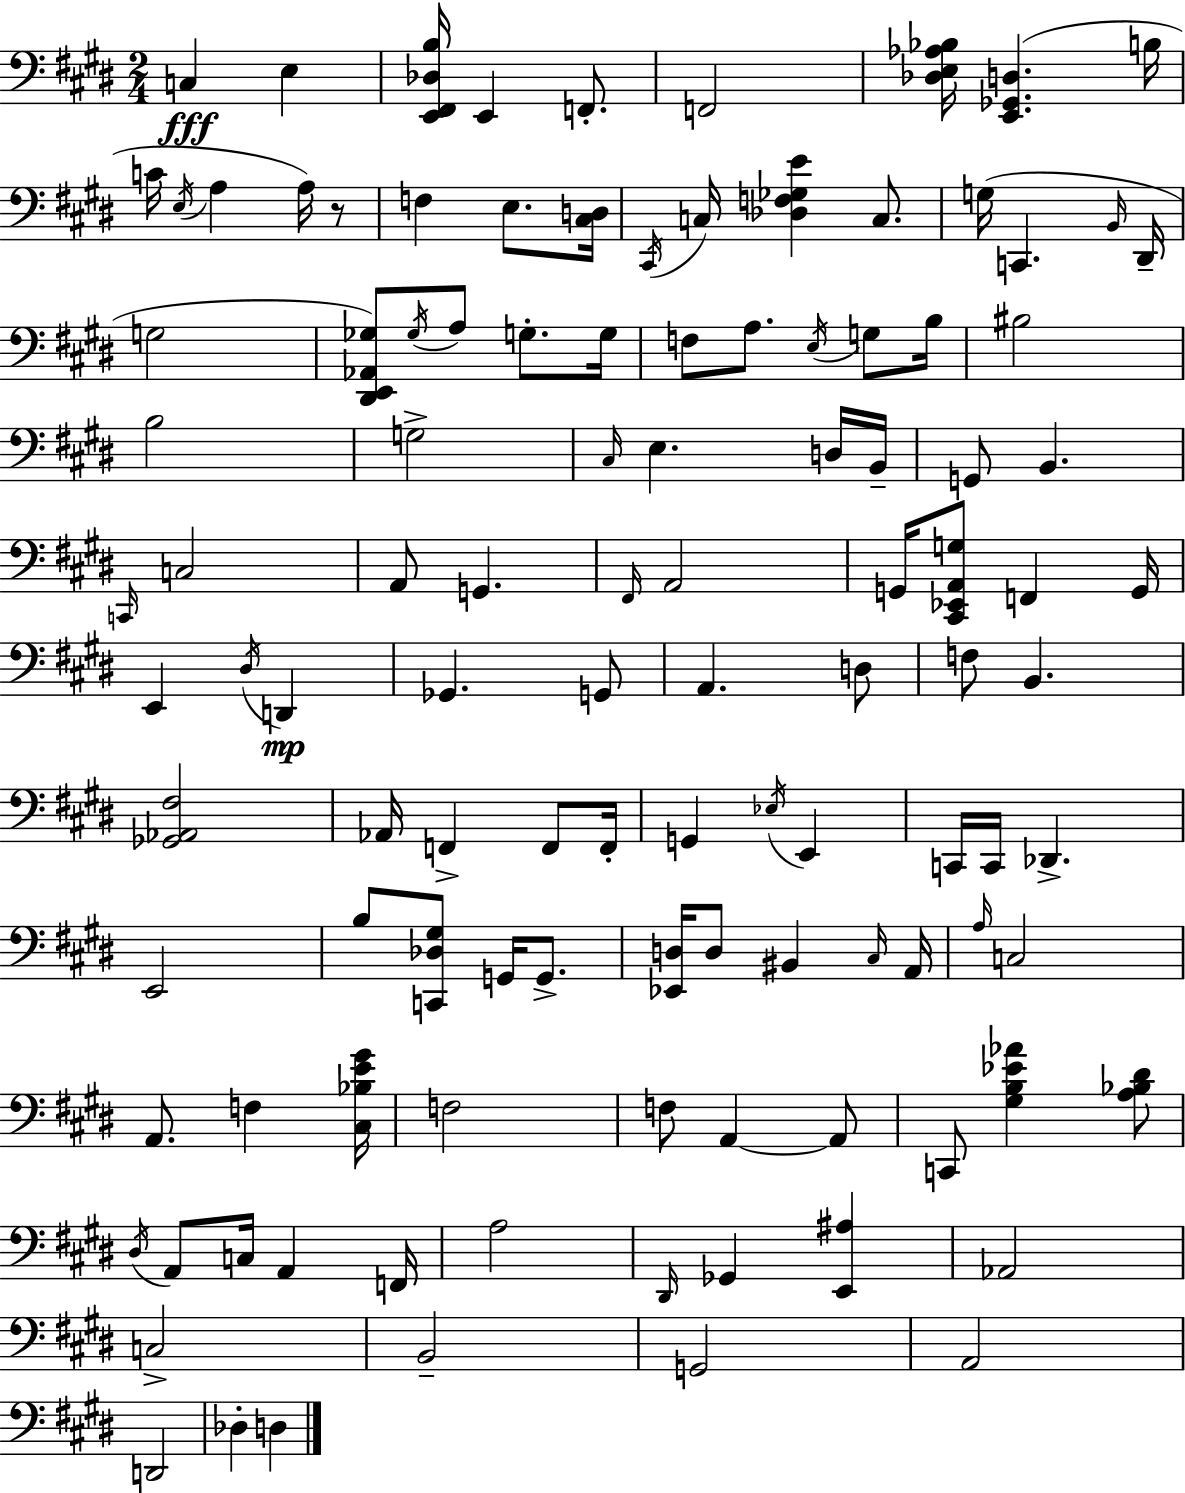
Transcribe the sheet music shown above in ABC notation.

X:1
T:
M:2/4
L:1/8
K:E clef=bass
!fff!=C,2 E,2 | [E,,F,,_D,B,]/2 E,,2 .=F,,3/2 | =F,,4 | [_D,E,_A,_B,]/2 ([E,,_G,,=D,]3 =B,/2 |
=C/2 {/E,/2} A,2 A,/2) z | =F,2 E,3/2 [C,=D,]/2 | {/C,,/2} =C,/2 [_D,=F,_G,E]2 =C,3/2 | (=G,/2 =C,,3 {B,,/2} !tenuto!D,,/2 |
=G,4 | [D,,E,,_A,,_G,]) {/_G,/2} =A, .=G,3/2 =G,/2 | =F, A,3/2 {/E,/2} =G, B,/2 | ^B,4 |
B,4 | !accent!=G,4 | {C,/2} E,3 =D,/2 !tenuto!B,,/2 | =G,, B,,3 |
{=C,,/2} =C,4 | A,, =G,,3 | {F,,/2} A,,4 | =G,,/2 [C,,_E,,A,,=G,] =F,,2 =G,,/2 |
E,,2 {/D,/2} !mp!=D,,2 | _G,,3 =G,, | A,,3 =D, | =F, B,,3 |
[_G,,_A,,F,]4 | _A,,/2 !accent!=F,,2 =F,, .=F,,/2 | =G,,2 {/_E,/2} =E,,2 | =C,,/2 =C,,/2 !accent!_D,,3 |
E,,4 | B, [=C,,_D,G,] =G,,/2 !accent!=G,,3/2 | [_E,,=D,]/2 =D, ^B,,2 {C,/2} A,,/2 | {A,/2} =C,4 |
A,,3/2 =F,2 [C,_B,EG]/2 | =F,4 | =F, A,,2- A,, | =C,, [G,B,_E_A]2 [=A,_B,D] |
{/D,/2} A,, =C,/2 A,,2 =F,,/2 | A,4 | {D,,/2} _G,,2 [E,,^A,]2 | _A,,4 |
!accent!=C,4 | !tenuto!B,,4 | =G,,4 | A,,4 |
=D,,4 | ._D,2 =D,2 |]